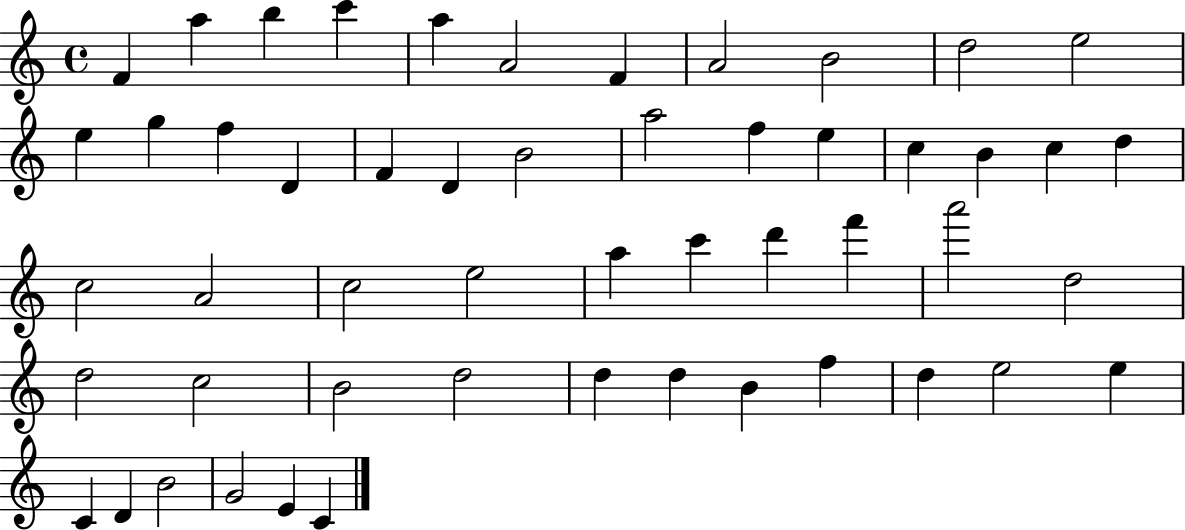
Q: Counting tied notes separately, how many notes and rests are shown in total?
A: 52